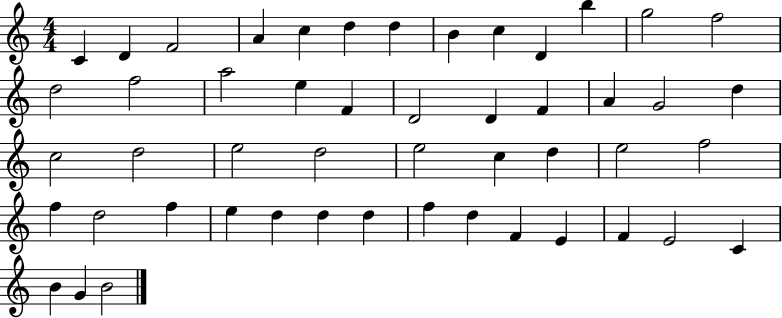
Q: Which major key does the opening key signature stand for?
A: C major